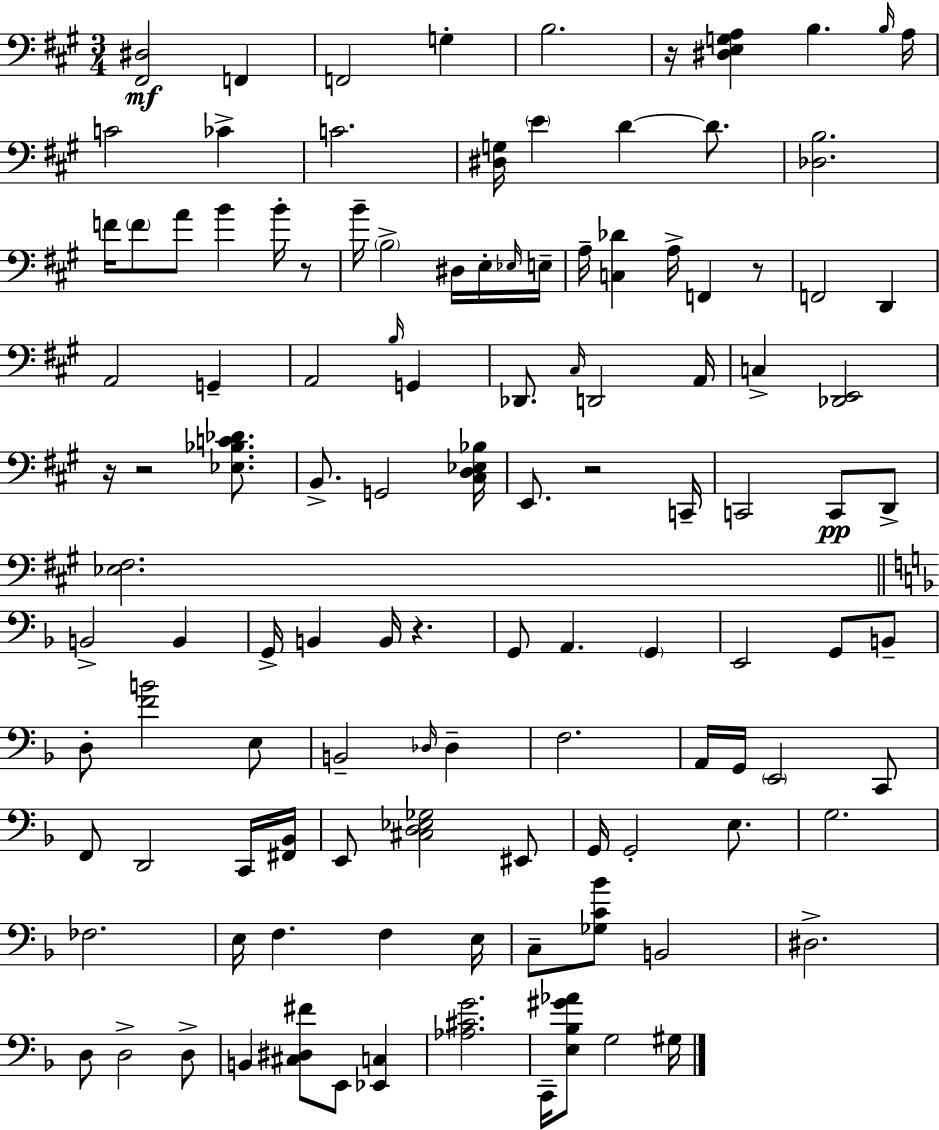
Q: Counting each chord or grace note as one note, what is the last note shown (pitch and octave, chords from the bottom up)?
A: G#3